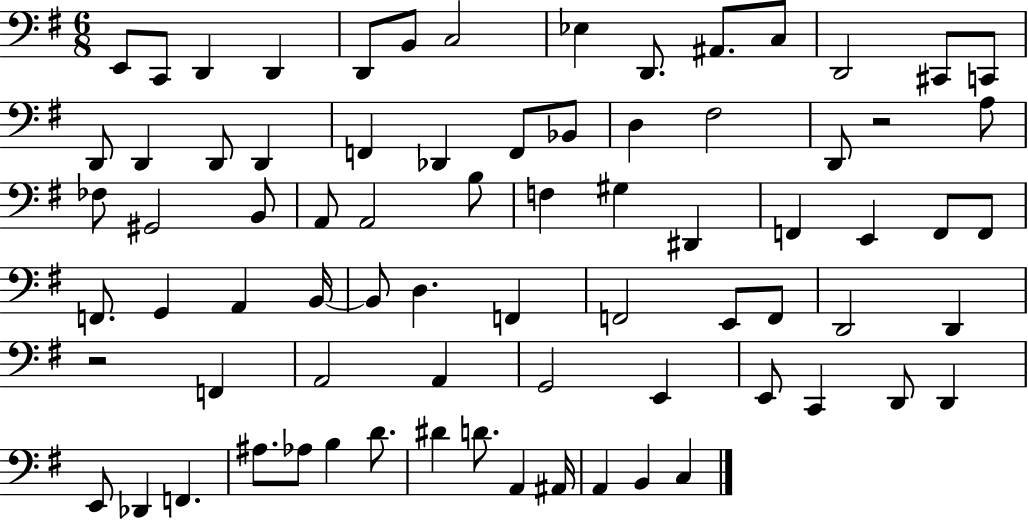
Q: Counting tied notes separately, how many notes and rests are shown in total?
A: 76